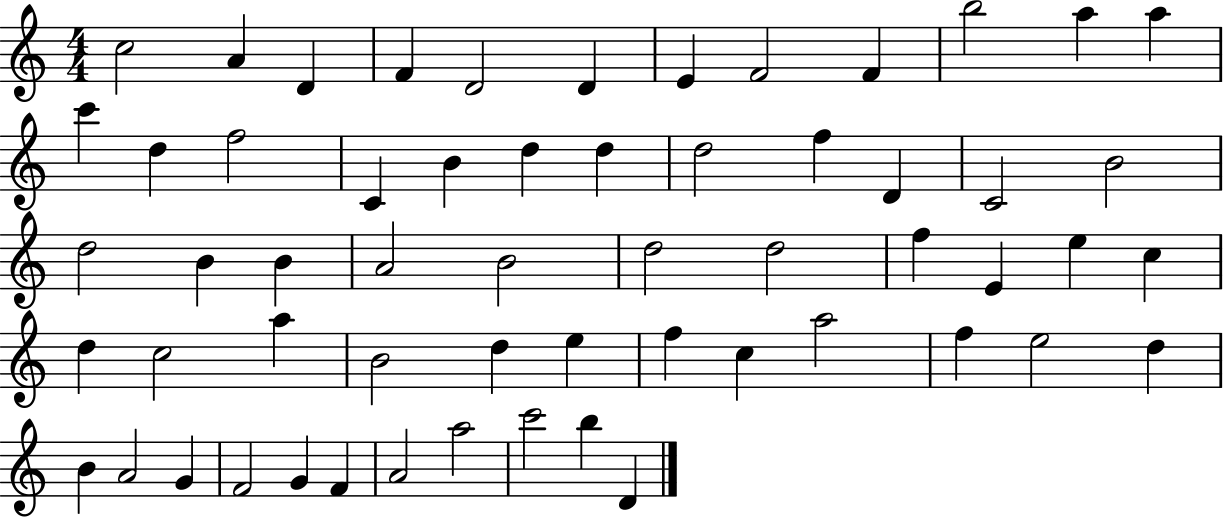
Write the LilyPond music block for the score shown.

{
  \clef treble
  \numericTimeSignature
  \time 4/4
  \key c \major
  c''2 a'4 d'4 | f'4 d'2 d'4 | e'4 f'2 f'4 | b''2 a''4 a''4 | \break c'''4 d''4 f''2 | c'4 b'4 d''4 d''4 | d''2 f''4 d'4 | c'2 b'2 | \break d''2 b'4 b'4 | a'2 b'2 | d''2 d''2 | f''4 e'4 e''4 c''4 | \break d''4 c''2 a''4 | b'2 d''4 e''4 | f''4 c''4 a''2 | f''4 e''2 d''4 | \break b'4 a'2 g'4 | f'2 g'4 f'4 | a'2 a''2 | c'''2 b''4 d'4 | \break \bar "|."
}